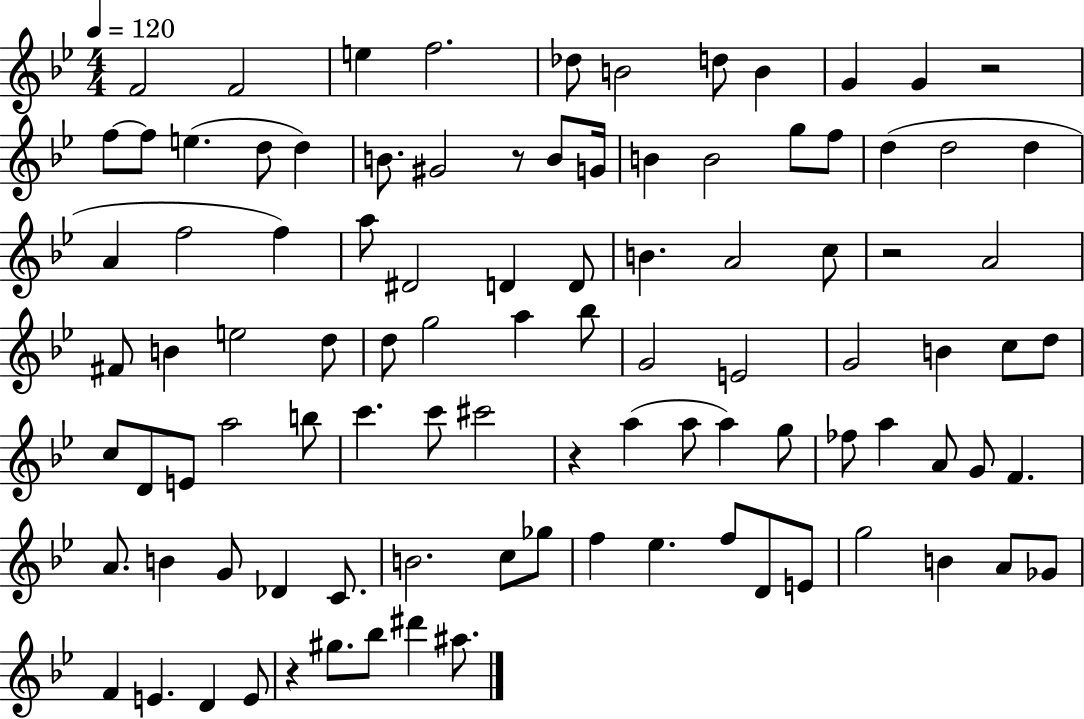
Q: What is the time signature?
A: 4/4